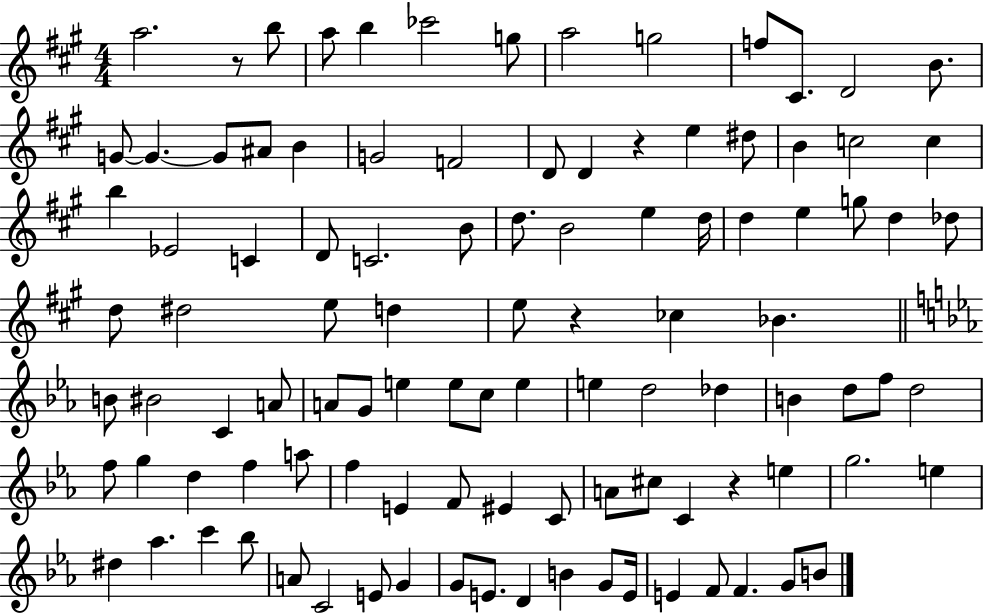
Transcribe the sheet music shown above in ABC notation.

X:1
T:
M:4/4
L:1/8
K:A
a6 z b | a b2 _c'4 =g | a4 =g4 | =f C3/2 D4 B3/2 |
=G- =G3- =G ^A B2 | =G4 =F4 | D D2 z2 e2 ^d | B2 =c4 =c2 |
b2 _E4 =C2 | D =C6 B | d3/2 B4 e2 d/2 | d2 e2 =g d2 _d |
d ^d4 e =d2 | e z2 _c2 _B3 ||
K:Eb
=B ^B4 C2 =A | =A G =e2 =e c =e2 | =e2 d4 _d2 | =B2 d f d4 |
f g2 d2 f2 =a | f2 =E2 F ^E2 C | =A ^c =C2 z2 =e2 | g6 =e2 |
^d2 a3 c'2 b | =A C4 =E G2 | G =E3/2 D2 =B2 G =E/2 | =E2 F F3 G =B |]